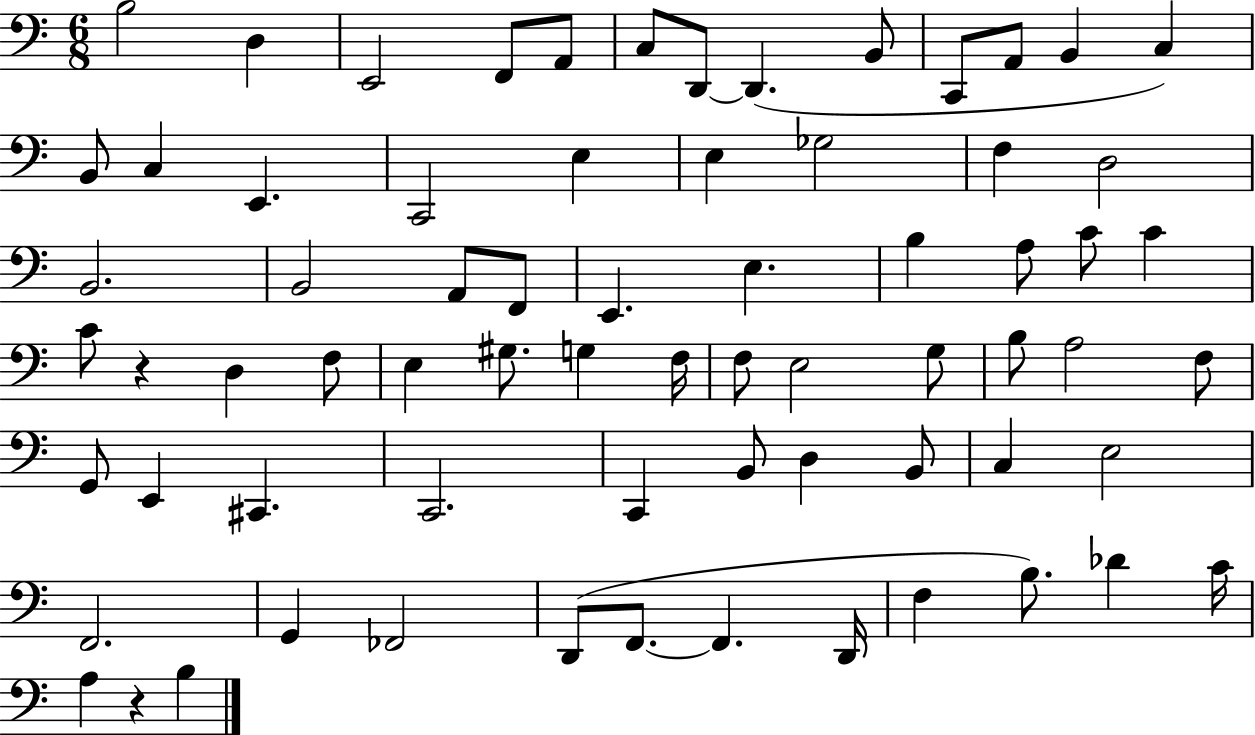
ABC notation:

X:1
T:
M:6/8
L:1/8
K:C clef=bass
B,4 D,2 | E,,4 F,, A,, | C, D,,- (D,,3 B,, | C,, A,, B,,2 C,2) |
B,, C,2 E,,3 | C,,4 E,2 | E,2 _G,4 | F,2 D,4 |
B,,6 | B,,4 A,, F,, | E,,3 E,3 | B,2 A, C C2 |
C z2 D,2 F, | E,2 ^G,3/2 =G,2 F,/2 | F, E,4 G, | B, A,4 F, |
G,, E,,2 ^C,,3 | C,,6 | C,,2 B,, D,2 B,, | C,2 E,4 |
F,,6 | G,,2 _F,,4 | (D,, F,,3/2- F,,3 D,,/2 | F,2 B,3/2) _D2 C/2 |
A,2 z2 B,2 |]